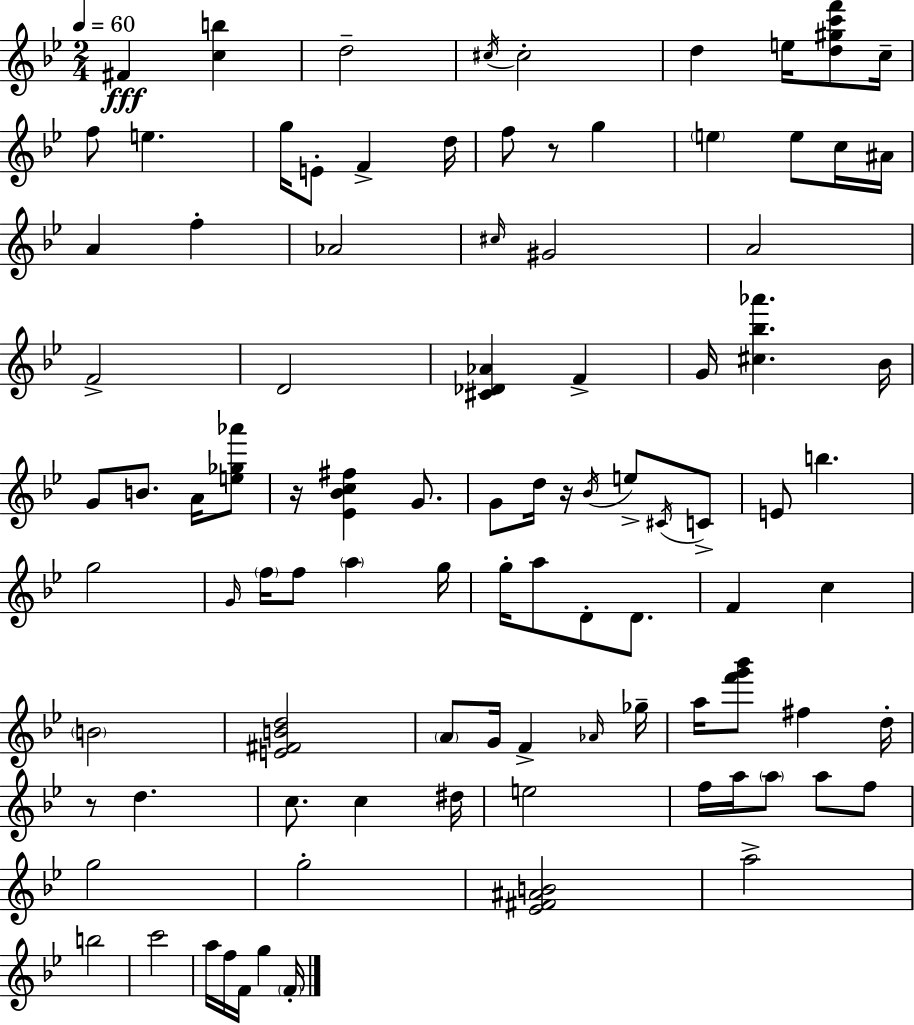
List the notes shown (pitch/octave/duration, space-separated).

F#4/q [C5,B5]/q D5/h {C#5/s} C#5/h D5/q E5/s [D5,G#5,C6,F6]/e C5/s F5/e E5/q. G5/s E4/e F4/q D5/s F5/e R/e G5/q E5/q E5/e C5/s A#4/s A4/q F5/q Ab4/h {C#5/s} G#4/h A4/h F4/h D4/h [C#4,Db4,Ab4]/q F4/q G4/s [C#5,Bb5,Ab6]/q. Bb4/s G4/e B4/e. A4/s [E5,Gb5,Ab6]/e R/s [Eb4,Bb4,C5,F#5]/q G4/e. G4/e D5/s R/s {Bb4/s} E5/e {C#4/s} C4/e E4/e B5/q. G5/h {G4/s} F5/s F5/e A5/q G5/s G5/s A5/e D4/e D4/e. F4/q C5/q B4/h [E4,F#4,B4,D5]/h A4/e G4/s F4/q {Ab4/s} Gb5/s A5/s [F6,G6,Bb6]/e F#5/q D5/s R/e D5/q. C5/e. C5/q D#5/s E5/h F5/s A5/s A5/e A5/e F5/e G5/h G5/h [Eb4,F#4,A#4,B4]/h A5/h B5/h C6/h A5/s F5/s F4/s G5/q F4/s